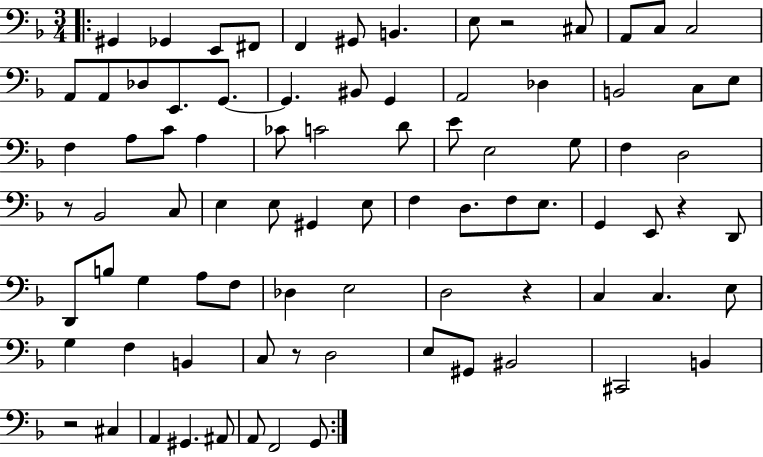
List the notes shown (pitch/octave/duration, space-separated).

G#2/q Gb2/q E2/e F#2/e F2/q G#2/e B2/q. E3/e R/h C#3/e A2/e C3/e C3/h A2/e A2/e Db3/e E2/e. G2/e. G2/q. B#2/e G2/q A2/h Db3/q B2/h C3/e E3/e F3/q A3/e C4/e A3/q Cb4/e C4/h D4/e E4/e E3/h G3/e F3/q D3/h R/e Bb2/h C3/e E3/q E3/e G#2/q E3/e F3/q D3/e. F3/e E3/e. G2/q E2/e R/q D2/e D2/e B3/e G3/q A3/e F3/e Db3/q E3/h D3/h R/q C3/q C3/q. E3/e G3/q F3/q B2/q C3/e R/e D3/h E3/e G#2/e B#2/h C#2/h B2/q R/h C#3/q A2/q G#2/q. A#2/e A2/e F2/h G2/e